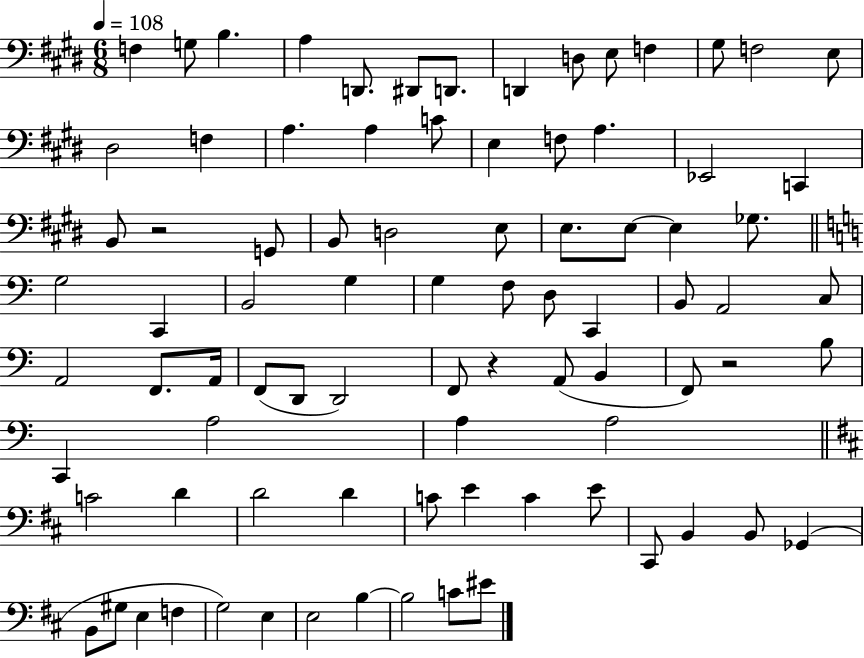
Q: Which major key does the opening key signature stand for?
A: E major